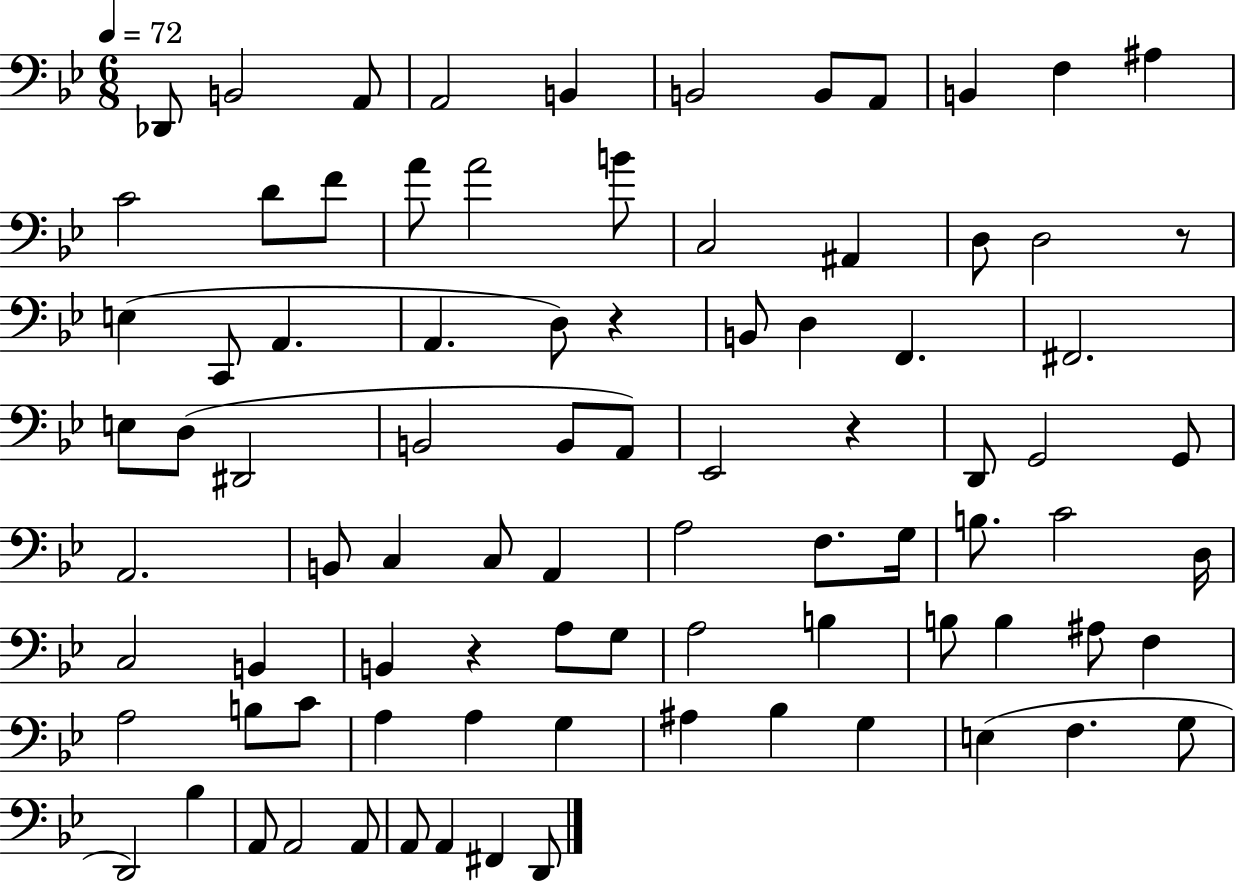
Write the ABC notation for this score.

X:1
T:
M:6/8
L:1/8
Q:1/4=72
K:Bb clef=bass
_D,, =B,,4 A,, | A,,4 =B,,2 | =B,,4 =B,, A,, | =B,,2 F,2 ^A,2 |
C4 D F | A A4 =B | C,4 ^A,,2 | D, D,4 z |
(=E,2 C,, A,,3 | A,,3 D,) z2 | =B,, D,2 F,,3 | ^F,,6 |
=E, (D, ^D,,4 | =B,,4 =B,, A,,) | E,,4 z2 | D,, G,,4 G,, |
A,,6 | =B,, C,2 C, A,,2 | A,4 F,3/2 G,/2 | =B,3/2 C4 D,/2 |
C,4 =B,,2 | =B,,2 z2 A, G, | A,4 =B,2 | =B, =B,2 ^A, F,2 |
A,4 =B, C | A,2 A,2 G,2 | ^A,2 B,2 G,2 | (=E,2 F,3 G, |
D,,4) B,2 | A,, A,,4 A,, | A,, A,,2 ^F,,2 D,, |]